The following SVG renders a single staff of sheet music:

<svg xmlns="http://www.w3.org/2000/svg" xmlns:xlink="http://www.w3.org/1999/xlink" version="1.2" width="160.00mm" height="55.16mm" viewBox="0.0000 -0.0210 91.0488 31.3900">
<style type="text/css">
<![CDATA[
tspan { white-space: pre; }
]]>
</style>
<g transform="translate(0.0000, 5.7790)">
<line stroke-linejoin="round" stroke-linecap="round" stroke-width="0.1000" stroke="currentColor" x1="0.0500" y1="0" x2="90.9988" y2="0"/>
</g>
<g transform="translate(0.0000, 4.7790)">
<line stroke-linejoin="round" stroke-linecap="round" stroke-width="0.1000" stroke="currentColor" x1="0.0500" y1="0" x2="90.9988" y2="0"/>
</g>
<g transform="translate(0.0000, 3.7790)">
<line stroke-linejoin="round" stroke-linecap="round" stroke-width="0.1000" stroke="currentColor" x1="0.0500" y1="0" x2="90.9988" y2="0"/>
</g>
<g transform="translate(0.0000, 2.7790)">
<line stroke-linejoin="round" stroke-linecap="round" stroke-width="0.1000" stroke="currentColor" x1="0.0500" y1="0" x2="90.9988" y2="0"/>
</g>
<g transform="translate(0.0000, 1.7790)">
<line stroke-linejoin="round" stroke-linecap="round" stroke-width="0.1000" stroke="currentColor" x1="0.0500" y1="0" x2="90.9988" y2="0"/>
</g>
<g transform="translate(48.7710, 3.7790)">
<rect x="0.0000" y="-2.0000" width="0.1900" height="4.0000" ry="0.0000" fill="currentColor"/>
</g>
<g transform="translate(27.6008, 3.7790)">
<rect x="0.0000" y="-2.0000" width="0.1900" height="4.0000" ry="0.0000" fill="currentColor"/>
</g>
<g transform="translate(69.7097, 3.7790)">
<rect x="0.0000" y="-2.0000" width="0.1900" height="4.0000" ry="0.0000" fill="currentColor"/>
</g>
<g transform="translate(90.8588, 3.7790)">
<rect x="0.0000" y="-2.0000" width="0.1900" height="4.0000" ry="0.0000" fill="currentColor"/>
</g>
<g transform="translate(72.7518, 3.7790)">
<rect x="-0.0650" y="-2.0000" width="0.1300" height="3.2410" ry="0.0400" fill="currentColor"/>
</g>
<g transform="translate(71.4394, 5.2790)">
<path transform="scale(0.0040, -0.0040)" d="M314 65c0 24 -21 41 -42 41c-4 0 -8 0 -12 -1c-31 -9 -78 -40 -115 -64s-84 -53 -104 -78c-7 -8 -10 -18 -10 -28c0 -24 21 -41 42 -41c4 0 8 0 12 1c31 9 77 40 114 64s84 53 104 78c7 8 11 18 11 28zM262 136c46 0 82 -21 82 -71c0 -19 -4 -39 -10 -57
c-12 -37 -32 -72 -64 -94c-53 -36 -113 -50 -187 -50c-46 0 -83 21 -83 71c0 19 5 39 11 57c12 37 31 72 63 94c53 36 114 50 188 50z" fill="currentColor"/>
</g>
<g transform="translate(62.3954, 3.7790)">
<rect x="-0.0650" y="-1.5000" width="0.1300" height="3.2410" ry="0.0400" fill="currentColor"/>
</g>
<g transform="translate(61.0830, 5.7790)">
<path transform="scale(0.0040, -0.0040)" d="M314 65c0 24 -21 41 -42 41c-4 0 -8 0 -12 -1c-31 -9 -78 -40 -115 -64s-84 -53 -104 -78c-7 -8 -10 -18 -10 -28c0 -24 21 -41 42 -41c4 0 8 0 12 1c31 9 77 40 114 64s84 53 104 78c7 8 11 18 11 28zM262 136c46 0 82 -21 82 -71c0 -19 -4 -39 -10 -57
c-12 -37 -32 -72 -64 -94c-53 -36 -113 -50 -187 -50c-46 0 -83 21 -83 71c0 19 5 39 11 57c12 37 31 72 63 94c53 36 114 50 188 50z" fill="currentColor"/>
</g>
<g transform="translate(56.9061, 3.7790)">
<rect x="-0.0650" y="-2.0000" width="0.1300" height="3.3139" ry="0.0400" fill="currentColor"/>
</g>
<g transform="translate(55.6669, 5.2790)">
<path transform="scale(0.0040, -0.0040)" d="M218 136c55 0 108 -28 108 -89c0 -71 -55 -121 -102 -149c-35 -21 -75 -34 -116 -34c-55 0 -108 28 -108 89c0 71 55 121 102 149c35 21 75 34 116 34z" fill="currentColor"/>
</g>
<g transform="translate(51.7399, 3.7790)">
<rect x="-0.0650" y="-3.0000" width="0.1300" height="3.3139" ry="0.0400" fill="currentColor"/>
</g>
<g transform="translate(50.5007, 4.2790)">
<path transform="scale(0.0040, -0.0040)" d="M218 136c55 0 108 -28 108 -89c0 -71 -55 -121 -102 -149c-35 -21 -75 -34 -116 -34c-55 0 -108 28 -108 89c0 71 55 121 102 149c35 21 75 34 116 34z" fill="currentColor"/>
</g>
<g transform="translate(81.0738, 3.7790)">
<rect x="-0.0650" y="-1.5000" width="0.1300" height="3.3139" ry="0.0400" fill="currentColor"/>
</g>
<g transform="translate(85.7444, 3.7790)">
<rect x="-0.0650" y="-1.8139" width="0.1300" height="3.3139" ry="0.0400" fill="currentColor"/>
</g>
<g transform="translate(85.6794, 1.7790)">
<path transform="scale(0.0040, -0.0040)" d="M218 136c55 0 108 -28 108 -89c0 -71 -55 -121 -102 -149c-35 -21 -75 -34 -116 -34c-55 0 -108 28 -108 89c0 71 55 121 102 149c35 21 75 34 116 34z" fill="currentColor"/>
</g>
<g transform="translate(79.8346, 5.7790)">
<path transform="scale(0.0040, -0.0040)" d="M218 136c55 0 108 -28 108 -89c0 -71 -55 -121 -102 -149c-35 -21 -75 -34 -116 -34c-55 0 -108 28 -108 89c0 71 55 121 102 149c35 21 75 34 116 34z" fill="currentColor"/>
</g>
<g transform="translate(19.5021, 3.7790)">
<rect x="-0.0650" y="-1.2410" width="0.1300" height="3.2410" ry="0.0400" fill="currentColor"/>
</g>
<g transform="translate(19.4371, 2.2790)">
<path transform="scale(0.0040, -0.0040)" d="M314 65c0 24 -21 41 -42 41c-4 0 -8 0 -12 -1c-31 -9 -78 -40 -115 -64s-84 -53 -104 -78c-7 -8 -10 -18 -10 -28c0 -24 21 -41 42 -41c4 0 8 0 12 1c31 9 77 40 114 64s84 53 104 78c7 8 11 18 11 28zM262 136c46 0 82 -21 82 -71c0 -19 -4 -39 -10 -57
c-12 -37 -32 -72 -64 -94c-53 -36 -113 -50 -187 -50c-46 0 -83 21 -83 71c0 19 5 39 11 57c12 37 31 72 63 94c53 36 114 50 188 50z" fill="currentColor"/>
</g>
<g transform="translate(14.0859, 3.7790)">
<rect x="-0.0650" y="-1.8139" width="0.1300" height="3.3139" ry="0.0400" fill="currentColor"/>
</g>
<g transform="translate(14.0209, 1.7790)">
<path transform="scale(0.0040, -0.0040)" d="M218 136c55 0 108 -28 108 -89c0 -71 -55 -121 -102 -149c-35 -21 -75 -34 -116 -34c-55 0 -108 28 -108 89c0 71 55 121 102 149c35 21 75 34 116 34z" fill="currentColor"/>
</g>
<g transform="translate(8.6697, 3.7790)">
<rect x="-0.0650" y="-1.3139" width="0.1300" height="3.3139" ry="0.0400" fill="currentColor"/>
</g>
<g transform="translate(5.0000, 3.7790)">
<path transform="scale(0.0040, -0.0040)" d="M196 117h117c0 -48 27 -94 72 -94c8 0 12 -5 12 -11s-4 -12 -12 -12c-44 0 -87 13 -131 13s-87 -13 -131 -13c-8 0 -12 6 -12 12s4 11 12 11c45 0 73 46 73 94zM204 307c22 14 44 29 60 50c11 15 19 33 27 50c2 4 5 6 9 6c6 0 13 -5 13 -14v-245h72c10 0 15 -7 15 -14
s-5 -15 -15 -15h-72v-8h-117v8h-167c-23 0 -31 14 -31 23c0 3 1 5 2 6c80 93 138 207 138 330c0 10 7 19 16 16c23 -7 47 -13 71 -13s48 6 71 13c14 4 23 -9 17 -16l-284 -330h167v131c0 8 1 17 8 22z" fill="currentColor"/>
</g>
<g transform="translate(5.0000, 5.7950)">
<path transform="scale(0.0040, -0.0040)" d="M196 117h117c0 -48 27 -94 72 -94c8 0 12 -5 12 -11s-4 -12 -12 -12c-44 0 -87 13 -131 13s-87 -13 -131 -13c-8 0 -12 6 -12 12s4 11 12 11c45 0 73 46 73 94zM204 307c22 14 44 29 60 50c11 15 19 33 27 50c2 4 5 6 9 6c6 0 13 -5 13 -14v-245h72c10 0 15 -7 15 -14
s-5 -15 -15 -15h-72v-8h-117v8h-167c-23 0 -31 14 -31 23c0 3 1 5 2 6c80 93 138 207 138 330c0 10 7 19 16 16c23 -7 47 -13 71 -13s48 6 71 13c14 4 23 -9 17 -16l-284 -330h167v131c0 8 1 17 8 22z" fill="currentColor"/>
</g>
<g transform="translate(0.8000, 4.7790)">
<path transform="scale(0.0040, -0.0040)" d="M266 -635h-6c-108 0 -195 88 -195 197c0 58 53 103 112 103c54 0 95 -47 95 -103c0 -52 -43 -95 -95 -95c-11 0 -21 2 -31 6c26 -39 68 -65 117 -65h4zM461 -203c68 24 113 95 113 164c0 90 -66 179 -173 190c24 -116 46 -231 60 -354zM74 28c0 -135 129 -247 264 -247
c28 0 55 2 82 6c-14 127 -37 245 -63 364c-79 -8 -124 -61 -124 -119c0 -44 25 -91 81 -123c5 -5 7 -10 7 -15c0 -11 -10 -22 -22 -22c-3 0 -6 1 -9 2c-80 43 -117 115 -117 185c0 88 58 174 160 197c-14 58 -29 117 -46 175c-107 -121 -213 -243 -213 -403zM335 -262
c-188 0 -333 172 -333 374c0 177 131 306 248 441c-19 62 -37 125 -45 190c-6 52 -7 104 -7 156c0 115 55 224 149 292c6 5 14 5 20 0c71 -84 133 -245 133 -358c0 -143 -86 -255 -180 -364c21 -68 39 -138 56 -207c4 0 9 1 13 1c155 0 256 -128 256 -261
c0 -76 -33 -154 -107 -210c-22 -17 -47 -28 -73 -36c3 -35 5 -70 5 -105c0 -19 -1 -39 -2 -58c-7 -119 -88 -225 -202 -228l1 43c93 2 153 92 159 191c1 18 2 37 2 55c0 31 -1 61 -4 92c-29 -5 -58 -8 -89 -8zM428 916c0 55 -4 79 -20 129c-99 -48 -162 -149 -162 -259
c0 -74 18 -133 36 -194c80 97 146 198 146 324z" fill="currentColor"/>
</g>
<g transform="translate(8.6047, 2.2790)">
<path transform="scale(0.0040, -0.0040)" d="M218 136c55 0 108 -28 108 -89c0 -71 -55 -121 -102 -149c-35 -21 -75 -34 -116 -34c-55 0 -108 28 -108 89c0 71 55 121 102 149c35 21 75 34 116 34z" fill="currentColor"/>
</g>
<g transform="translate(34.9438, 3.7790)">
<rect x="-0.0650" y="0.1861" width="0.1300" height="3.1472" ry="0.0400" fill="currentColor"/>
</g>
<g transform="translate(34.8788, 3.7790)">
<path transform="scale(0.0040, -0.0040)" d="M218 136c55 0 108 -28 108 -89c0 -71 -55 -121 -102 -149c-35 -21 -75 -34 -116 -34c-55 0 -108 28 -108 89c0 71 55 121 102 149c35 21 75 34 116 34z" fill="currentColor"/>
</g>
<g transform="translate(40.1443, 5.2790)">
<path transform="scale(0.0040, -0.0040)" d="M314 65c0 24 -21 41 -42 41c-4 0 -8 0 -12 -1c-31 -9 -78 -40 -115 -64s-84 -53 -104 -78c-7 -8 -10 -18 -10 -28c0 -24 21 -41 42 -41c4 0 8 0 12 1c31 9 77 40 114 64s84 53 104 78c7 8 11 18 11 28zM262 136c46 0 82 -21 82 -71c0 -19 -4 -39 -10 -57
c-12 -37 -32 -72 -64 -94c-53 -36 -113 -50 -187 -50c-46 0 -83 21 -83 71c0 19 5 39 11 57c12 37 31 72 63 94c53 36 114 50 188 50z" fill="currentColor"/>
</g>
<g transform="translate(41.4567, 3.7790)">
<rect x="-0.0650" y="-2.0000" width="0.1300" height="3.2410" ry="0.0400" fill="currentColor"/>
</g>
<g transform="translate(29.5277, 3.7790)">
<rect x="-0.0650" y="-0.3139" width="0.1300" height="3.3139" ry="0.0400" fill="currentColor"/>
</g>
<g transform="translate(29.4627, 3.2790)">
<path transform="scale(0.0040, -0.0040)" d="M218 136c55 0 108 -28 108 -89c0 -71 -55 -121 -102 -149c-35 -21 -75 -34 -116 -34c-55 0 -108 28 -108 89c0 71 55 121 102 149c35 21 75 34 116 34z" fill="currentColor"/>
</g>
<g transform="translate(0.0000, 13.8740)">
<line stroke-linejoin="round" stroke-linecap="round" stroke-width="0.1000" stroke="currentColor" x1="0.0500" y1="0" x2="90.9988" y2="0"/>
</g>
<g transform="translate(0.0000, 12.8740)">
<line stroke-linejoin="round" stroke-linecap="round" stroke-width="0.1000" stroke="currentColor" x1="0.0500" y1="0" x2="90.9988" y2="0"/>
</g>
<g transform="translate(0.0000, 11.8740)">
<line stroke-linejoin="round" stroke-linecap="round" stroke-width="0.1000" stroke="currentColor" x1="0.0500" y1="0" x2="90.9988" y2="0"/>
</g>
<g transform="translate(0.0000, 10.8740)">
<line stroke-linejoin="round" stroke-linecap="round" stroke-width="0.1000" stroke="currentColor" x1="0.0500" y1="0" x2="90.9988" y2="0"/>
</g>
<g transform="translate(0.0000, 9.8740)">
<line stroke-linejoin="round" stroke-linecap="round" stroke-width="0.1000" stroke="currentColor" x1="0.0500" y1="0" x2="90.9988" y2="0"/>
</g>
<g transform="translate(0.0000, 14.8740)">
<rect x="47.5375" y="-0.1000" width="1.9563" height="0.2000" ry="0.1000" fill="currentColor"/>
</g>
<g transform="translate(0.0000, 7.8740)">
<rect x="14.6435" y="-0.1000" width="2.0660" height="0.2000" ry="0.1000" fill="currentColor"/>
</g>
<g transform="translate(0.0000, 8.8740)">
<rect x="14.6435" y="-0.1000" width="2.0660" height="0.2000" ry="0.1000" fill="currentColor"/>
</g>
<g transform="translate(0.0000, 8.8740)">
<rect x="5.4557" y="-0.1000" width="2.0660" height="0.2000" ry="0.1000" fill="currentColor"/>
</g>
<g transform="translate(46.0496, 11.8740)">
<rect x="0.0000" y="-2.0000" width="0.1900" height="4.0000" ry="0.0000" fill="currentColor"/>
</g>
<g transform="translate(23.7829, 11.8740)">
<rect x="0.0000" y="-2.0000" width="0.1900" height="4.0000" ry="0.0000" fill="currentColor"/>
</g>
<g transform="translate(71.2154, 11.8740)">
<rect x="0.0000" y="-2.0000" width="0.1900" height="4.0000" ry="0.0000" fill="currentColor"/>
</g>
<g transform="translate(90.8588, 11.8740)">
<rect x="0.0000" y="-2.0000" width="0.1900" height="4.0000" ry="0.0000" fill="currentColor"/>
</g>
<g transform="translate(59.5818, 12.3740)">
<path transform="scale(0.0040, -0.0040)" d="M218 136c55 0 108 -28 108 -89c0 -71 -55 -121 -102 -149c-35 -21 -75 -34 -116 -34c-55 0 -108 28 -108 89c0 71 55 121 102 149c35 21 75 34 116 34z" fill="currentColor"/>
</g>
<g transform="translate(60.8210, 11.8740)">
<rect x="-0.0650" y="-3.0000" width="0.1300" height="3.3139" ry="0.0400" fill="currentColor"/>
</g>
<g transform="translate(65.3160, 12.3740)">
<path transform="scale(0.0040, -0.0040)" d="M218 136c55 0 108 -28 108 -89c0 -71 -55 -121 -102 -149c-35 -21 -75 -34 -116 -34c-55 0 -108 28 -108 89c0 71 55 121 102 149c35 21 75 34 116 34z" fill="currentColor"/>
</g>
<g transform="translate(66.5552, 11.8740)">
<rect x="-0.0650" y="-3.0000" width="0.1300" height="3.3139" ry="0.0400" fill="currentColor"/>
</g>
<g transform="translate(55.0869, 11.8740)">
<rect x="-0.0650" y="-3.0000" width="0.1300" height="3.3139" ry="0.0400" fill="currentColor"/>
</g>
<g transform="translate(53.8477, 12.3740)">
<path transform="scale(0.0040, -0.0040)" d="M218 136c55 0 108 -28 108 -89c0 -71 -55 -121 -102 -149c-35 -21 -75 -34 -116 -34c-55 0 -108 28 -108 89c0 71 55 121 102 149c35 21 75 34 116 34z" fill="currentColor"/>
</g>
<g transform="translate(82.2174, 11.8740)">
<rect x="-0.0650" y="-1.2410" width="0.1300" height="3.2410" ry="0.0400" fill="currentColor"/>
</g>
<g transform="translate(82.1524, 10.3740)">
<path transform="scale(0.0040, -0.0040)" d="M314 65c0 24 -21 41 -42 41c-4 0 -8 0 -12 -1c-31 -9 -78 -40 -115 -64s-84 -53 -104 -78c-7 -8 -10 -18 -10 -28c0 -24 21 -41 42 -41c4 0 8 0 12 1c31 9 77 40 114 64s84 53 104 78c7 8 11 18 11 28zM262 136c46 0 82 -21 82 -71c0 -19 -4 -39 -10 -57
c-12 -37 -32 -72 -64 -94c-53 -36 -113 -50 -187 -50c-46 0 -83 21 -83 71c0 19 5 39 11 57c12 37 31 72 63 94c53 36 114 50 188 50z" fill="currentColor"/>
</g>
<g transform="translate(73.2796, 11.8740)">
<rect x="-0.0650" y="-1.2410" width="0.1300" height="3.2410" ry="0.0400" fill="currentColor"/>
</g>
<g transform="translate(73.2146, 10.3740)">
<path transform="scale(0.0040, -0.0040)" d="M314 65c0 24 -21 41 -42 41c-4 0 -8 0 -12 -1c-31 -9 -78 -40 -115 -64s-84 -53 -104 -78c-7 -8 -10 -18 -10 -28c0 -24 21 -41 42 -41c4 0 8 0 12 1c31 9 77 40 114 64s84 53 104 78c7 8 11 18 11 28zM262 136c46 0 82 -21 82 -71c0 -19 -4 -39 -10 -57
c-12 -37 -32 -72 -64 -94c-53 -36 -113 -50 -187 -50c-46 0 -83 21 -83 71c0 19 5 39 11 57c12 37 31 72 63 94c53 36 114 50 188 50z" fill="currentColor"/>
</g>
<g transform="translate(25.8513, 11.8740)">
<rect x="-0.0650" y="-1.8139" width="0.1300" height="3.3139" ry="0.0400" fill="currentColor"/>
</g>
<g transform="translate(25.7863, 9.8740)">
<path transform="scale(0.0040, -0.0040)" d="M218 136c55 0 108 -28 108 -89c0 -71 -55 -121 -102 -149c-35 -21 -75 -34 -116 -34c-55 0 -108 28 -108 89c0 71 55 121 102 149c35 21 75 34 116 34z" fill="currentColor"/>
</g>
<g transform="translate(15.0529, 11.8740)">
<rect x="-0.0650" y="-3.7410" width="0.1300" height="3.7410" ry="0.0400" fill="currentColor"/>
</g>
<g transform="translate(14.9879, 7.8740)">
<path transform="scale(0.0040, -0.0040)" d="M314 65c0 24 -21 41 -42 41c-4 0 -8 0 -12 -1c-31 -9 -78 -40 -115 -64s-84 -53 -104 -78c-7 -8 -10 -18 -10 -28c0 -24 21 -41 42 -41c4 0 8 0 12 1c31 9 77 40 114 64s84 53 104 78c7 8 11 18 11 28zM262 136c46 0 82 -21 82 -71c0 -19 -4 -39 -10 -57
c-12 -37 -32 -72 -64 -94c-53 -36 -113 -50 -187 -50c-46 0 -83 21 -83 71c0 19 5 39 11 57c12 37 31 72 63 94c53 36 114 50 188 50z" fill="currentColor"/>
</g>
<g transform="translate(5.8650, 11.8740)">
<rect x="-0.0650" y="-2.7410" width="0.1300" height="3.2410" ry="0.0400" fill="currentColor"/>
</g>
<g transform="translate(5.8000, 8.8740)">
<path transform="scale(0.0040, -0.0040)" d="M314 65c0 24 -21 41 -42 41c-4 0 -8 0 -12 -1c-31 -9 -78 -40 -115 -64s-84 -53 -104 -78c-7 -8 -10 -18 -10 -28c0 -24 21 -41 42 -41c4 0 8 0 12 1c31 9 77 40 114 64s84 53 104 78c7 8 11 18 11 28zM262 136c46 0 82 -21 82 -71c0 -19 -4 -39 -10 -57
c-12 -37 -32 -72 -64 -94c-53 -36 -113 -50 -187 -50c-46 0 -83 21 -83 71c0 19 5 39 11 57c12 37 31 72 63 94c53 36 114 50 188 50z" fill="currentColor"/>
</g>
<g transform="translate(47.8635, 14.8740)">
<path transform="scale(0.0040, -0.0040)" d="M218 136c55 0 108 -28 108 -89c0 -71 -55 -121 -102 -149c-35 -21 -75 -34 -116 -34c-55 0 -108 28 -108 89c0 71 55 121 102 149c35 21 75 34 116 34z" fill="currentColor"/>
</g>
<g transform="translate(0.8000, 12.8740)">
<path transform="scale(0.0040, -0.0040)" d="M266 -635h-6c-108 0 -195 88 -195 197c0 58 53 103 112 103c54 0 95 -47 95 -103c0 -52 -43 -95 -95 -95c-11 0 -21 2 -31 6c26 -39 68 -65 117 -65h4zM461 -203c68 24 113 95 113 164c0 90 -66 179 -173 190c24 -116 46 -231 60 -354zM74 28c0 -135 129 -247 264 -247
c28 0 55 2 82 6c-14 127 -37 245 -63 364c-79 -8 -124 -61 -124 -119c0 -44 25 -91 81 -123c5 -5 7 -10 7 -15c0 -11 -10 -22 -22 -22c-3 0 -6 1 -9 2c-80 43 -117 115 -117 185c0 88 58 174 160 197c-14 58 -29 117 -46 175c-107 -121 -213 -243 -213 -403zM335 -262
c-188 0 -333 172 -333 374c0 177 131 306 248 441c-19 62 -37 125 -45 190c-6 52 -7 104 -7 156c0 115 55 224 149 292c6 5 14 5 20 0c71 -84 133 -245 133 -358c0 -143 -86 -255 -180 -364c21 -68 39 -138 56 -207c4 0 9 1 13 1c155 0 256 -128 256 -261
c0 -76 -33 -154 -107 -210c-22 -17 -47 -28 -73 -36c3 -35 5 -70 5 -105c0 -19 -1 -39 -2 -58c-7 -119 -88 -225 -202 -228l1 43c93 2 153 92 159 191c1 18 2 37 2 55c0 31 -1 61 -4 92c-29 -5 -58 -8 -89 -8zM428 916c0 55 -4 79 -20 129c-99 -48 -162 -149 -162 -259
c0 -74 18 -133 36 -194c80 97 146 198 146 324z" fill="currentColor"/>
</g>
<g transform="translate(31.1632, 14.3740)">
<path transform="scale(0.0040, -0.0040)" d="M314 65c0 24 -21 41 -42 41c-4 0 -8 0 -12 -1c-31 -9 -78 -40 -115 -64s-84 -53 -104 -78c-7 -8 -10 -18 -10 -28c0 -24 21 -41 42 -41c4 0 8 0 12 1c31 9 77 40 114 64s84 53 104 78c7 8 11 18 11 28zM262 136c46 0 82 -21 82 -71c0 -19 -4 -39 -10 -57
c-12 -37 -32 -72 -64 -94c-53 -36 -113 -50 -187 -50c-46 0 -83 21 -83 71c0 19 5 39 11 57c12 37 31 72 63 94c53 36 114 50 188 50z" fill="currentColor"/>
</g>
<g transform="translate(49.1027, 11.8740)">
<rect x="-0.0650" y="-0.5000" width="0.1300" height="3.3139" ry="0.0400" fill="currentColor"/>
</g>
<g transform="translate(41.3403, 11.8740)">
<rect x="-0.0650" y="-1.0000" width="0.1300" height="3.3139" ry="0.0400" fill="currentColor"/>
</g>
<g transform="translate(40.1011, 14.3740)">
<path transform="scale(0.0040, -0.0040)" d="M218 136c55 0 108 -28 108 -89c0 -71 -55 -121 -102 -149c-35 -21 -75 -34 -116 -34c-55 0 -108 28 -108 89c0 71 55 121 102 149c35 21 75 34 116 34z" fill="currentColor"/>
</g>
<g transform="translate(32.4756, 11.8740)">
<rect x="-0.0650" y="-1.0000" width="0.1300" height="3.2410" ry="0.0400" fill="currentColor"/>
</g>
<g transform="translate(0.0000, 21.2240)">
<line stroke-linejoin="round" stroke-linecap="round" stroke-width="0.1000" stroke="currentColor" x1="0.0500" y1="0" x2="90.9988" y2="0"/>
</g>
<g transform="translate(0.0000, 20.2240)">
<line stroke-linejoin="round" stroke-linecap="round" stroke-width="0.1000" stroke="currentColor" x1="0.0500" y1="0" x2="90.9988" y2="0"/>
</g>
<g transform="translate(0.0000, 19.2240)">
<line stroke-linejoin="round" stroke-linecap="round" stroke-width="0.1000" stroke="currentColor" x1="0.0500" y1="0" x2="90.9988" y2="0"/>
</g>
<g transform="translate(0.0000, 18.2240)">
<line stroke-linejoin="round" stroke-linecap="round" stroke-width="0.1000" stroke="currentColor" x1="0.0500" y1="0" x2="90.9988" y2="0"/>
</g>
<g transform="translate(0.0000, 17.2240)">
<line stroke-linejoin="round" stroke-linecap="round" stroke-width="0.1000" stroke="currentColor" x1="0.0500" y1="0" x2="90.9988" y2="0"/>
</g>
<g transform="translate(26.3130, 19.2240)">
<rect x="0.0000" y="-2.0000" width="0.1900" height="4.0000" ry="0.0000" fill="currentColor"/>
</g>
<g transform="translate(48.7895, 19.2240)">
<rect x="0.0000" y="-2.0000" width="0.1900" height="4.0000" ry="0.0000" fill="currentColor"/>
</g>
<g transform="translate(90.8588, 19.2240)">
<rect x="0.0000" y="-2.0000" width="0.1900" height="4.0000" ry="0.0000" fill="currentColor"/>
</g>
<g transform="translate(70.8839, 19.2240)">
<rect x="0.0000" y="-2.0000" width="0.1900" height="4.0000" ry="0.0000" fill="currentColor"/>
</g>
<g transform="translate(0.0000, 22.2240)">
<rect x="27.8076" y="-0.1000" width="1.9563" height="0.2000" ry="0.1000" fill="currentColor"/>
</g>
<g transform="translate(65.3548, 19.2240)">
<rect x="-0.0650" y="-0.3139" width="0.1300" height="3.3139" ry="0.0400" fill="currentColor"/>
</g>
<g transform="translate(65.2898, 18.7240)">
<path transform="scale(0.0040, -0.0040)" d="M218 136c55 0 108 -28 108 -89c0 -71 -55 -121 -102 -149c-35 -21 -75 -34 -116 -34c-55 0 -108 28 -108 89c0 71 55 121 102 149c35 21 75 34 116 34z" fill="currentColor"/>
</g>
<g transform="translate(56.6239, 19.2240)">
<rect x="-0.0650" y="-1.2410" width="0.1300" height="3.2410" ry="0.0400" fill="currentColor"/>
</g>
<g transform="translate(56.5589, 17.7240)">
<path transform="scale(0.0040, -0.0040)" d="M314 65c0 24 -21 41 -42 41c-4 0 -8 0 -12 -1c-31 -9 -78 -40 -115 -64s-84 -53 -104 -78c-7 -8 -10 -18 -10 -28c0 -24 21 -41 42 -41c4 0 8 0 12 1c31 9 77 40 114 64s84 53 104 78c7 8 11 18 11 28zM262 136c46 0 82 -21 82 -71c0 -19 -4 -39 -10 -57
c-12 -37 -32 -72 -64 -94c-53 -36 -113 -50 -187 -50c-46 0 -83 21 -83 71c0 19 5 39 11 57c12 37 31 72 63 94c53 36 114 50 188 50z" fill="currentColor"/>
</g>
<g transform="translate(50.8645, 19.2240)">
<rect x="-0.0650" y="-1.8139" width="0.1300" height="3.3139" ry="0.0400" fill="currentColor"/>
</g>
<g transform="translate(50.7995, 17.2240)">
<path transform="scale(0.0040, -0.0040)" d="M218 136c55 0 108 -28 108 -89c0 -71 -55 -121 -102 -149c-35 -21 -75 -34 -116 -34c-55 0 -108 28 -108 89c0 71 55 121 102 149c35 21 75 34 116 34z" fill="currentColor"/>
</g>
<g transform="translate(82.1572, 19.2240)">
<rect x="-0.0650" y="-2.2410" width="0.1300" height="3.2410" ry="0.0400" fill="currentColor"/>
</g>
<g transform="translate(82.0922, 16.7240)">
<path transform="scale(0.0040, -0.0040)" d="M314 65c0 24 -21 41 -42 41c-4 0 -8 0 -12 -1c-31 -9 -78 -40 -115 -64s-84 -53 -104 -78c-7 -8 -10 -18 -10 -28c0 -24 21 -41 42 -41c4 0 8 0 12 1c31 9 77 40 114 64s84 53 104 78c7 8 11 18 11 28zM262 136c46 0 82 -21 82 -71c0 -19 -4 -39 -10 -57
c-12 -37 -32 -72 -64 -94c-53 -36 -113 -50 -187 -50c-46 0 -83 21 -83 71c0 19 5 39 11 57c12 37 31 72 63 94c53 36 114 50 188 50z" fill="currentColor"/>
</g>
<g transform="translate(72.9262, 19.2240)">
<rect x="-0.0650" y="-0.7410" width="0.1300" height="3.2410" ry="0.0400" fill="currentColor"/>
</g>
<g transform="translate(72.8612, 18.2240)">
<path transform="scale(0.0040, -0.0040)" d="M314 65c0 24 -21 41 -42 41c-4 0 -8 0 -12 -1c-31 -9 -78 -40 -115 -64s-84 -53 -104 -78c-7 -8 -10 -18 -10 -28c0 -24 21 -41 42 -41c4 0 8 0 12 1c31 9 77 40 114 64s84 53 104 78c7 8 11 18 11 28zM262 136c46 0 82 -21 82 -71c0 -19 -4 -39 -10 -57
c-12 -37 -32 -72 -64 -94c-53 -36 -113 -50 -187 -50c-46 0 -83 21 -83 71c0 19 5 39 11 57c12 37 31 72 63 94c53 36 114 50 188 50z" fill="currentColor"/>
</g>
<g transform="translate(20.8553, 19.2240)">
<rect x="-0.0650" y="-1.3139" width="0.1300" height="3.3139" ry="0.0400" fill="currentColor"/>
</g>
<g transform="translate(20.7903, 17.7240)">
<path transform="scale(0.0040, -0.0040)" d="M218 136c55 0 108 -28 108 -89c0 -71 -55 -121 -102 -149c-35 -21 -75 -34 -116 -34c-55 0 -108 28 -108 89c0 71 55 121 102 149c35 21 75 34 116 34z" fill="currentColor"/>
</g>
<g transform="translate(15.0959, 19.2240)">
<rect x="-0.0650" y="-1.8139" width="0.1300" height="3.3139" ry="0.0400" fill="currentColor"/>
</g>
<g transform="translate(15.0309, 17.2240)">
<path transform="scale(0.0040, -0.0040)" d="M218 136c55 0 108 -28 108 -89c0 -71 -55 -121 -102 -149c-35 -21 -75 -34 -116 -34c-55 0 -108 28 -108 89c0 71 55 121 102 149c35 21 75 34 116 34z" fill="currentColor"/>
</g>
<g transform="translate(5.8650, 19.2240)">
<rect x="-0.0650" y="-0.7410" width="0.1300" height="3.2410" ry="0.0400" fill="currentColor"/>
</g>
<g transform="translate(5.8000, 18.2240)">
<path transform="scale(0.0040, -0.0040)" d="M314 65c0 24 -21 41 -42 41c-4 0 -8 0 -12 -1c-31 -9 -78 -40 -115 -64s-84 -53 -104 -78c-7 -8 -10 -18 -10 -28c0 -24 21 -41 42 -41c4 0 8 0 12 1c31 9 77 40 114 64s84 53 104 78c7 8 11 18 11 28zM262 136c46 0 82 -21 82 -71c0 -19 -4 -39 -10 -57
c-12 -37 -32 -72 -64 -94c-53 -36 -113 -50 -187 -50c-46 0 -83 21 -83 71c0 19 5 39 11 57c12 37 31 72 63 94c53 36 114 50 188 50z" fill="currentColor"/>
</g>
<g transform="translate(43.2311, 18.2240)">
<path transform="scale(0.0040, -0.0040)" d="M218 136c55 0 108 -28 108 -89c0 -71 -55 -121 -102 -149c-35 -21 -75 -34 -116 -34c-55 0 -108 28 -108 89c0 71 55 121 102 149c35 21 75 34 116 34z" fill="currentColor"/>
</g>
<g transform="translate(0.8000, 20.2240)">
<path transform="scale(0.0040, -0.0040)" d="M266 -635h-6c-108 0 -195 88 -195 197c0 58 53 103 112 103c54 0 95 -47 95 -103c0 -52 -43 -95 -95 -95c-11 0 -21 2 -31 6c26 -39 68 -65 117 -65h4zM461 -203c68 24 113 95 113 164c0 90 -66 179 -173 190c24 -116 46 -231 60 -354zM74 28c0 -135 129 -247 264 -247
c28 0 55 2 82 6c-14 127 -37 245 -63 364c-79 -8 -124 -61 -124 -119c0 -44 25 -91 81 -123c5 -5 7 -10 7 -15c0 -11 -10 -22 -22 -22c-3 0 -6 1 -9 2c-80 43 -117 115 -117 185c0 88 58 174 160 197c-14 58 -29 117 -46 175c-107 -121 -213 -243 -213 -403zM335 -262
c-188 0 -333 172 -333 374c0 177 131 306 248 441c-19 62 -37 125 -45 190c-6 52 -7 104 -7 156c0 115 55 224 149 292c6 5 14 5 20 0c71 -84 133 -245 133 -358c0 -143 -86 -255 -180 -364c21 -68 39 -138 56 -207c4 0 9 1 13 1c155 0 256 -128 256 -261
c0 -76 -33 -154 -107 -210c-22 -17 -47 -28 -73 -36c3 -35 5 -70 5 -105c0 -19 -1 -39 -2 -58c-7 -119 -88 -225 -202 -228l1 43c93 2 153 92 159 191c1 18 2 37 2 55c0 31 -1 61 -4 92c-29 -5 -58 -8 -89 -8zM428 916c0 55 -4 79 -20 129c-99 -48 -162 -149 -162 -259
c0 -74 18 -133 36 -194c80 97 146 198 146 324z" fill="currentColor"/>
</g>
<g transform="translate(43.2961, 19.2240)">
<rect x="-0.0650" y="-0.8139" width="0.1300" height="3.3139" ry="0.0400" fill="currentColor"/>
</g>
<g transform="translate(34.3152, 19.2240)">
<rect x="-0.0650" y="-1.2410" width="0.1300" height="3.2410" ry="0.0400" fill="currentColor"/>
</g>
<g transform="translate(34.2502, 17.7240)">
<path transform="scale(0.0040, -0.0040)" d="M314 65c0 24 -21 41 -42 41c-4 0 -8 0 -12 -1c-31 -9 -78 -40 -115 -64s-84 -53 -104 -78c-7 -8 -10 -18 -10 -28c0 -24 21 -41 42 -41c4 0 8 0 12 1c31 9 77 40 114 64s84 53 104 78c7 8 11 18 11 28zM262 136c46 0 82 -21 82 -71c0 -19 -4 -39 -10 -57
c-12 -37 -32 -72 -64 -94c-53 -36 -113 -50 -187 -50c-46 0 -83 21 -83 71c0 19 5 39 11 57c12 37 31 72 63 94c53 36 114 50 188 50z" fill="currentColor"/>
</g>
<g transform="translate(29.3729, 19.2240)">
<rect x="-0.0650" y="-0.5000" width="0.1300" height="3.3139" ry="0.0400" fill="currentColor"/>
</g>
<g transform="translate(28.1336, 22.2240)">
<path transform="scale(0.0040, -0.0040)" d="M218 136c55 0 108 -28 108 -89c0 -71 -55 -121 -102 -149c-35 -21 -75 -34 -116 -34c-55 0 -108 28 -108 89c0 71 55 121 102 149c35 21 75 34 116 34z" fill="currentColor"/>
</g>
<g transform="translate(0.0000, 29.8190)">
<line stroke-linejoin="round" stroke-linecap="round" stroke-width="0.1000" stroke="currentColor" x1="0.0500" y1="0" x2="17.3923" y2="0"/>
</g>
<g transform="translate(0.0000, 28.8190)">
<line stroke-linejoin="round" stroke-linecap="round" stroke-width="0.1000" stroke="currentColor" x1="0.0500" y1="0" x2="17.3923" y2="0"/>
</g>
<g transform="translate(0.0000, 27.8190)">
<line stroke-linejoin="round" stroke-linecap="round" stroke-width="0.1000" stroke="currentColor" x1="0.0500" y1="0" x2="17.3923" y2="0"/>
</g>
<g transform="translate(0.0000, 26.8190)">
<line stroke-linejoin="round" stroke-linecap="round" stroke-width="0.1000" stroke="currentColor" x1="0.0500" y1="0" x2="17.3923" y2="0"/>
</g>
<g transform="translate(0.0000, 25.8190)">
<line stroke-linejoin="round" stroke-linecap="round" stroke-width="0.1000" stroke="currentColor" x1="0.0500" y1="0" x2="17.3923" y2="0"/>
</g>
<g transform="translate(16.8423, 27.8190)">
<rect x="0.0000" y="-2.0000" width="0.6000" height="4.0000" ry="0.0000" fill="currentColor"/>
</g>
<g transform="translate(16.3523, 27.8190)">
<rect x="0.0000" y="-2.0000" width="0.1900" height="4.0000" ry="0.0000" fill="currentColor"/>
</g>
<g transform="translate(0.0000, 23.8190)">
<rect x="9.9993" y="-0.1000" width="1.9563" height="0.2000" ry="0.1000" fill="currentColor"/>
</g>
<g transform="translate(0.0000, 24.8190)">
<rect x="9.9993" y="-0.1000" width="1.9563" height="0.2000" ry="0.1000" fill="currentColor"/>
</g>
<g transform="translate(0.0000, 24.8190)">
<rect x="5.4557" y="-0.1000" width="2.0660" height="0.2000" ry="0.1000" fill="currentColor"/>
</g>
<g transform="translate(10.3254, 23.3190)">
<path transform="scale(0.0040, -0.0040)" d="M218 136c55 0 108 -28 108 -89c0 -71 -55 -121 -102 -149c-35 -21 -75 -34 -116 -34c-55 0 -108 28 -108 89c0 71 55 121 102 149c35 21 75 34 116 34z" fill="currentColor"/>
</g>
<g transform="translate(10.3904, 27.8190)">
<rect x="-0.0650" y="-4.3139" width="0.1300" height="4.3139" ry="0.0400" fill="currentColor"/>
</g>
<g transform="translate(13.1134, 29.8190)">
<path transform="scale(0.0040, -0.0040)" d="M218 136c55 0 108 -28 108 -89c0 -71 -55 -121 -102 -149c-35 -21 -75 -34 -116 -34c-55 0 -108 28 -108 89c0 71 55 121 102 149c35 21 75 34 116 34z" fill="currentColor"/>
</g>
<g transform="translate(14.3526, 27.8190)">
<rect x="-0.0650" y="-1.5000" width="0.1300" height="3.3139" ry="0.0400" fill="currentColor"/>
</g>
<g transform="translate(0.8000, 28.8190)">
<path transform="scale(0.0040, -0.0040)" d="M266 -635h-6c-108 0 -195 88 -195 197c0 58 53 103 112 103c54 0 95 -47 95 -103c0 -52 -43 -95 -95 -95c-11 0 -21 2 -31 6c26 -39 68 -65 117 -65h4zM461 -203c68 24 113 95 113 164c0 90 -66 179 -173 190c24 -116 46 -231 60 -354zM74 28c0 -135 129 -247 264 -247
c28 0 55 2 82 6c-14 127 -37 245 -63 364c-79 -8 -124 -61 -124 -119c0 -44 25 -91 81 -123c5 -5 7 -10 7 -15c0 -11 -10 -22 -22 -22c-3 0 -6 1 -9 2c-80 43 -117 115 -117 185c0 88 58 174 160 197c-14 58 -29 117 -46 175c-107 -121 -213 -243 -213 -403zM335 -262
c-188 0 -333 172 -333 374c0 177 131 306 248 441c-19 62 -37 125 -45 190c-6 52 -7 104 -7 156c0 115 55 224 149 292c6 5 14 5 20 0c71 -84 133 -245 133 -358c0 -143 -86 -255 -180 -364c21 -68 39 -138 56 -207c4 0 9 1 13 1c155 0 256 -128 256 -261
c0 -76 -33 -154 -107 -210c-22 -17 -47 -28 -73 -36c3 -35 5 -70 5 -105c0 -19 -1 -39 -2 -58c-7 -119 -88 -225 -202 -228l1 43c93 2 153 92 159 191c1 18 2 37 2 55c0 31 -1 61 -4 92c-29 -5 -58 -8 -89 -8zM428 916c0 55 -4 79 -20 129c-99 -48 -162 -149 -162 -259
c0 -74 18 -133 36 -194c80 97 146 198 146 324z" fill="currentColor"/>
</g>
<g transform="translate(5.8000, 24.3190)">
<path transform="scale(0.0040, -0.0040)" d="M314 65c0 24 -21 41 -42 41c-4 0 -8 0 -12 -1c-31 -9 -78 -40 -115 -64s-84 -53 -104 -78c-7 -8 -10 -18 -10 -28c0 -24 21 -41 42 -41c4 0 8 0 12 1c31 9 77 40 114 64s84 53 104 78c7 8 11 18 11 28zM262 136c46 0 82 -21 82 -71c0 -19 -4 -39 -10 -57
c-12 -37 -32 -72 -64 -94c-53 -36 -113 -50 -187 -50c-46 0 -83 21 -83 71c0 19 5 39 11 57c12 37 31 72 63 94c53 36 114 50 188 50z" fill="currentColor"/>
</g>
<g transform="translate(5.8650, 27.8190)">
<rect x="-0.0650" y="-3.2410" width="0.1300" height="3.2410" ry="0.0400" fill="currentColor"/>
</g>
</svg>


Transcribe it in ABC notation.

X:1
T:
M:4/4
L:1/8
K:C
e2 f2 e4 | c2 B2 F4 | A2 F2 E4 | F4 E2 f2 |
a4 c'4 | f2 D4 D2 | C2 A2 A2 A2 | e4 e4 |
d4 f2 e2 | C2 e4 d2 | f2 e4 c2 | d4 g4 |
b4 d'2 E2 |]